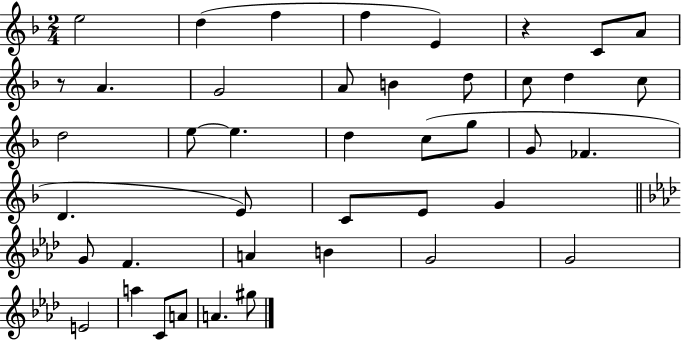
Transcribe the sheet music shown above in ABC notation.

X:1
T:
M:2/4
L:1/8
K:F
e4 | (d2 f2 | f2 E2) | z2 C A |
z A3 | G4 | A =B2 d | c d2 c |
d4 | e- e3 | d2 (c g | G _F3 |
D3 E) | C E G2 ||
K:Ab
G F3 | =A2 =B2 | G4 | G4 |
=E4 | =a2 C =A | =A3 ^g |]